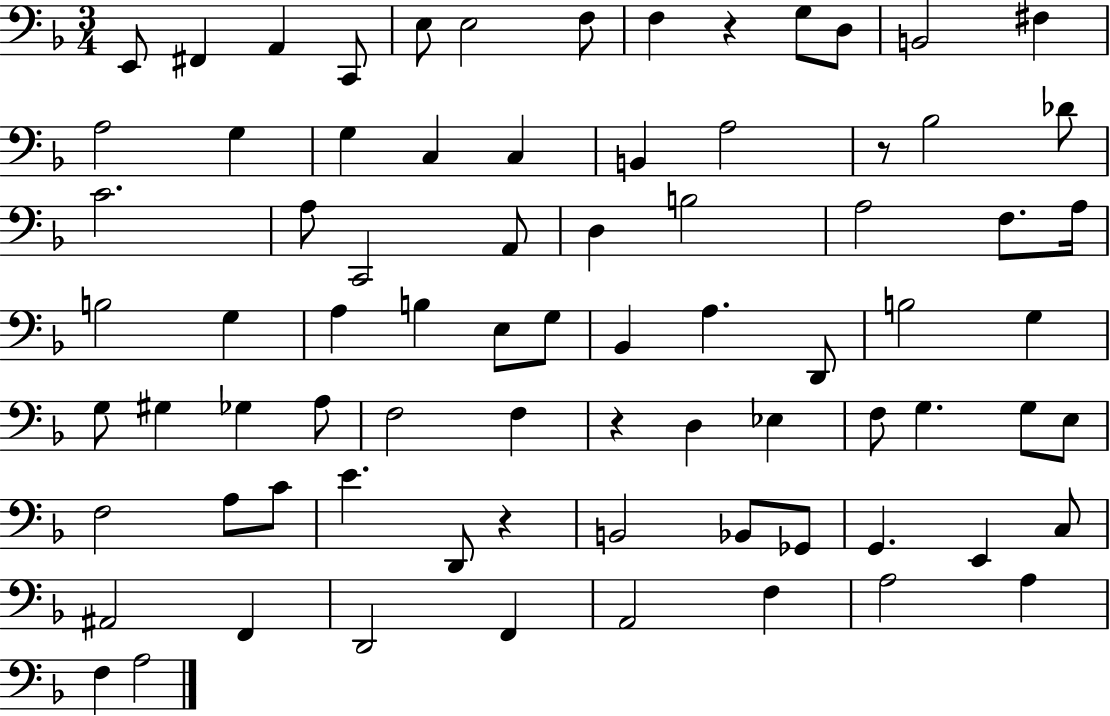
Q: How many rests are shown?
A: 4